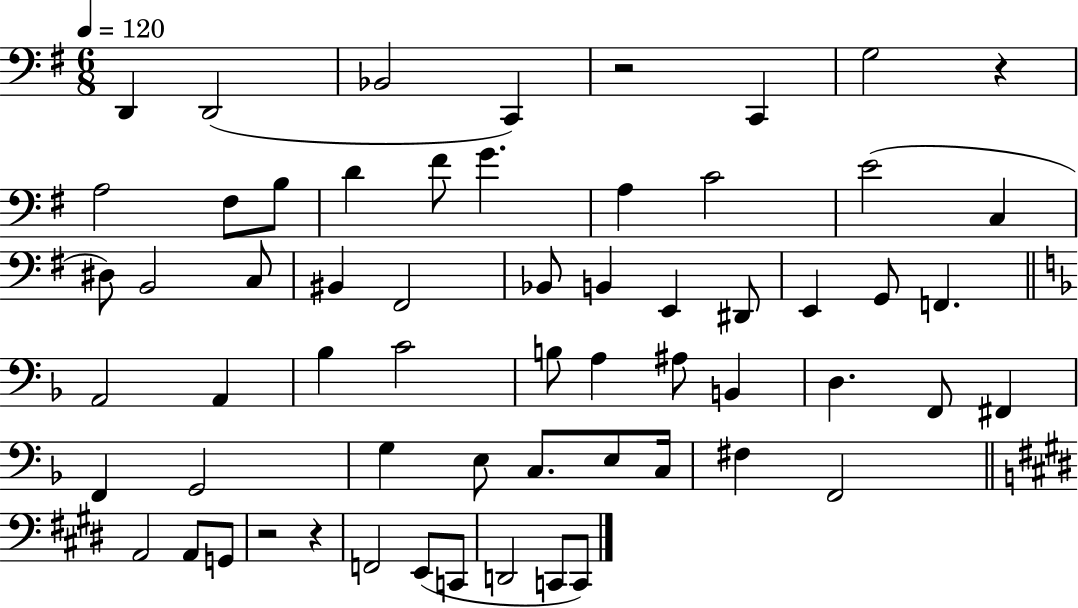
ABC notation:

X:1
T:
M:6/8
L:1/8
Q:1/4=120
K:G clef=bass
D,,2 (D,,4 | _B,,4 C,,2) | z4 C,,2 | G,4 z2 |
A,4 F, B, | D2 F G3 | A,2 C4 | (E4 C,2 |
^D,) B,,4 C, | ^B,,2 F,,4 | _B,, =B,,2 E,,2 ^D,, | E,,2 G,, =F,,3 ||
K:F clef=bass
A,,4 A,,2 | B,2 C4 | =B, A,2 ^A, =B,,2 | D,3 F,, ^F,,2 |
F,,2 G,,4 | G,2 E, C,3/2 E, C,/2 | ^F,2 =F,,4 ||
K:E clef=bass
A,,4 A,, =G,, | z4 z2 | =F,,4 (E,, =C,, | =D,,4 =C,, =C,,) |]